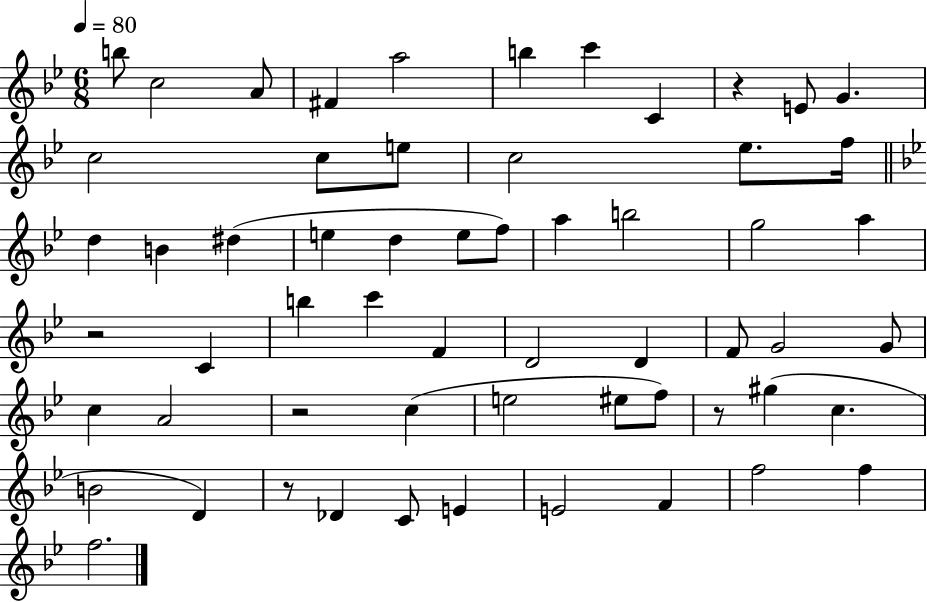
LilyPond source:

{
  \clef treble
  \numericTimeSignature
  \time 6/8
  \key bes \major
  \tempo 4 = 80
  b''8 c''2 a'8 | fis'4 a''2 | b''4 c'''4 c'4 | r4 e'8 g'4. | \break c''2 c''8 e''8 | c''2 ees''8. f''16 | \bar "||" \break \key bes \major d''4 b'4 dis''4( | e''4 d''4 e''8 f''8) | a''4 b''2 | g''2 a''4 | \break r2 c'4 | b''4 c'''4 f'4 | d'2 d'4 | f'8 g'2 g'8 | \break c''4 a'2 | r2 c''4( | e''2 eis''8 f''8) | r8 gis''4( c''4. | \break b'2 d'4) | r8 des'4 c'8 e'4 | e'2 f'4 | f''2 f''4 | \break f''2. | \bar "|."
}